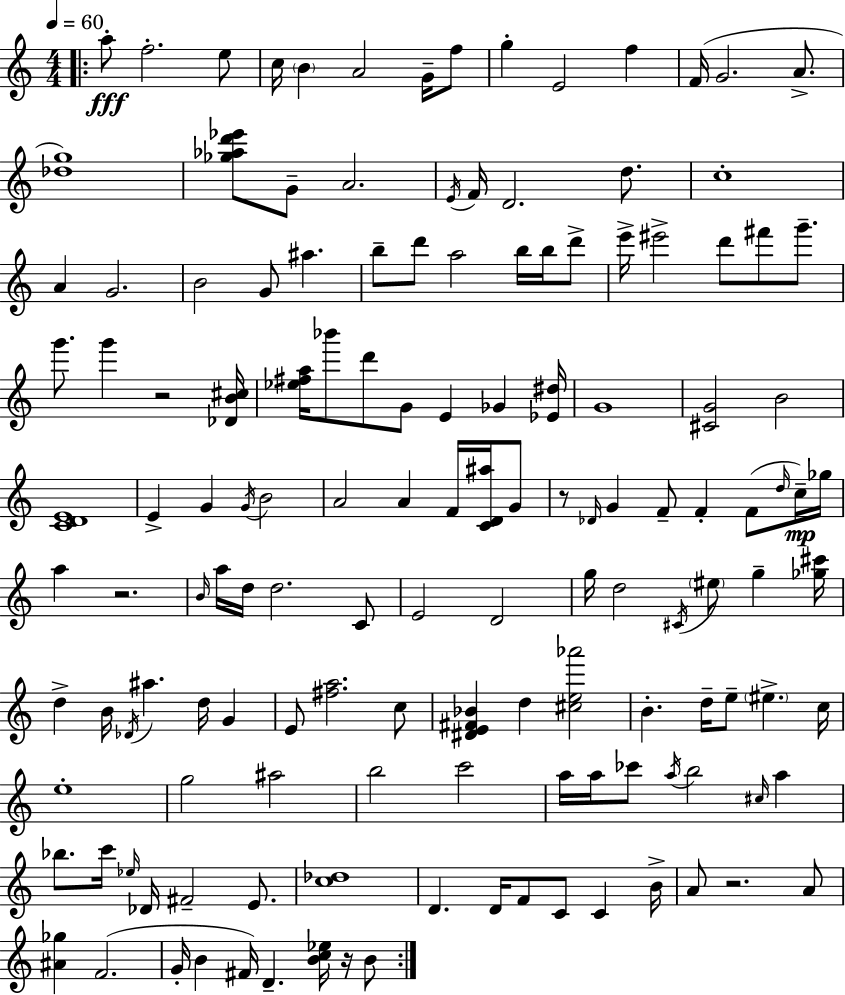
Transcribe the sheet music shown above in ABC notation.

X:1
T:
M:4/4
L:1/8
Q:1/4=60
K:Am
|: !fff!.a .f6 e | c/2 B2 A4 !tenuto!G/2 f | .g2 E4 f2 | (F/2 G6 !accent!A3/2 |
[_dg]8) | [_g_ad'_e'] !tenuto!=G =A6 | {/E/2} F/2 D6 d3/2 | .c8 |
A2 G6 | B4 G ^a3 | !tenuto!b d' a4 b/2 b/2 !accent!d' | !accent!e'/2 !accent!^e'4 d' ^f' !tenuto!g'3/2 |
g'3/2 g'2 z4 [_DB^c]/2 | [_e^fa]/2 _b' d' G =E2 _G2 [_E^d]/2 | G8 | [^CG]4 B4 |
[CDE]8 | !accent!E2 G2 {/G/2} B4 | A4 A2 F/2 [CD^a]/2 G | z {_D/2} G2 !tenuto!F .F2 (F {=d/2} !mp!!tenuto!c/2) _g/2 |
a2 z6 | {B/2} a/2 d/2 d6 C | E4 D4 | g/2 d4 {/^C/2} ^e !tenuto!g2 [_g^c']/2 |
!accent!d2 B/2 {/_D/2} ^a3 =d/2 G2 | E [^fa]6 c | [^DE^F_B]2 =d2 [^ce_a']4 | .B3 !tenuto!d/2 !tenuto!e !accent!^e3 c/2 |
.e8 | g4 ^a4 | b4 c'4 | a/2 a/2 _c' {/a/2} b4 {^c/2} a2 |
_b3/2 c'/2 {_e/2} _D/2 !tenuto!^F4 =E3/2 | [c_d]8 | D3 D/2 F C C2 !accent!B/2 | A z6 A |
[^A_g]2 (F6 | .G/2 B2 ^F/2) !tenuto!D3 [Bc_e]/2 z/2 B :|